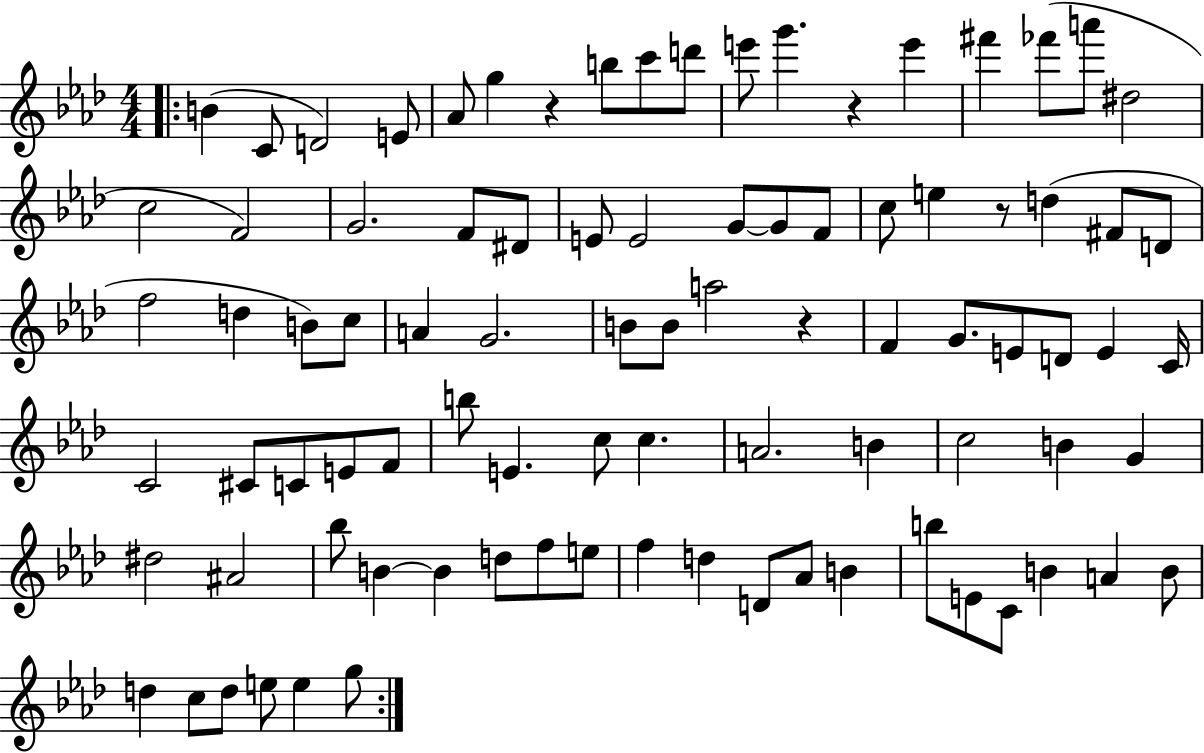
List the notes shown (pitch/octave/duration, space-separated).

B4/q C4/e D4/h E4/e Ab4/e G5/q R/q B5/e C6/e D6/e E6/e G6/q. R/q E6/q F#6/q Fb6/e A6/e D#5/h C5/h F4/h G4/h. F4/e D#4/e E4/e E4/h G4/e G4/e F4/e C5/e E5/q R/e D5/q F#4/e D4/e F5/h D5/q B4/e C5/e A4/q G4/h. B4/e B4/e A5/h R/q F4/q G4/e. E4/e D4/e E4/q C4/s C4/h C#4/e C4/e E4/e F4/e B5/e E4/q. C5/e C5/q. A4/h. B4/q C5/h B4/q G4/q D#5/h A#4/h Bb5/e B4/q B4/q D5/e F5/e E5/e F5/q D5/q D4/e Ab4/e B4/q B5/e E4/e C4/e B4/q A4/q B4/e D5/q C5/e D5/e E5/e E5/q G5/e